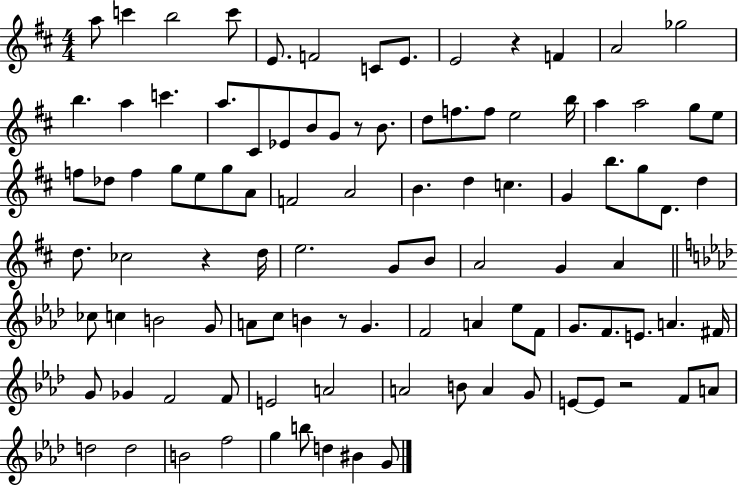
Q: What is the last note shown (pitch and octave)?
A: G4